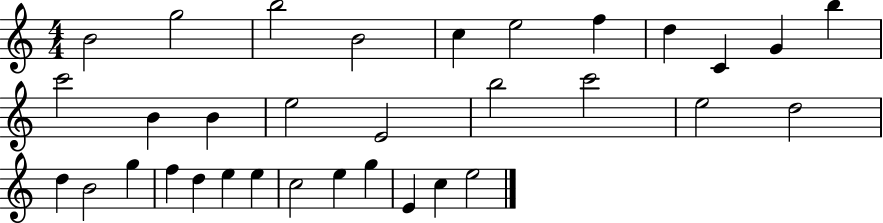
{
  \clef treble
  \numericTimeSignature
  \time 4/4
  \key c \major
  b'2 g''2 | b''2 b'2 | c''4 e''2 f''4 | d''4 c'4 g'4 b''4 | \break c'''2 b'4 b'4 | e''2 e'2 | b''2 c'''2 | e''2 d''2 | \break d''4 b'2 g''4 | f''4 d''4 e''4 e''4 | c''2 e''4 g''4 | e'4 c''4 e''2 | \break \bar "|."
}